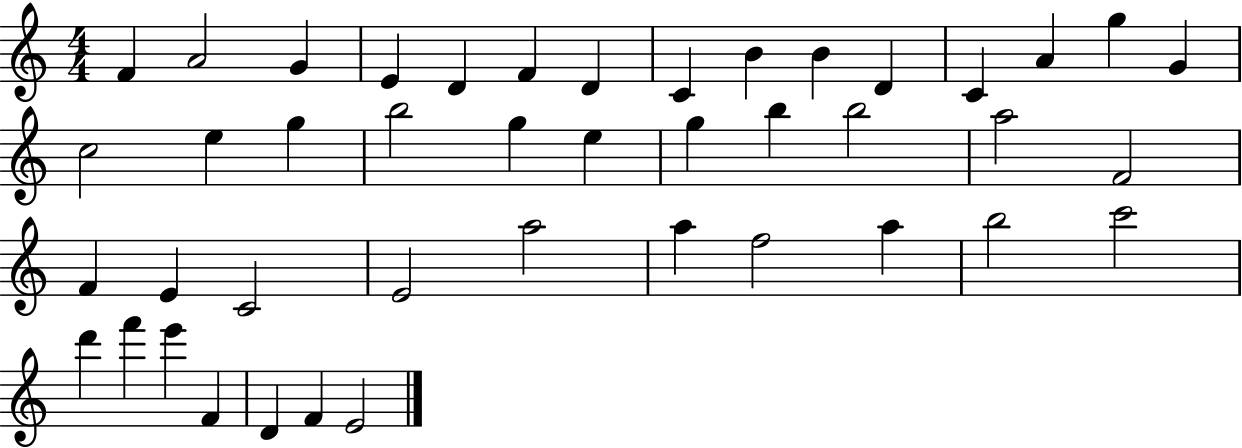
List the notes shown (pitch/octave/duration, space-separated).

F4/q A4/h G4/q E4/q D4/q F4/q D4/q C4/q B4/q B4/q D4/q C4/q A4/q G5/q G4/q C5/h E5/q G5/q B5/h G5/q E5/q G5/q B5/q B5/h A5/h F4/h F4/q E4/q C4/h E4/h A5/h A5/q F5/h A5/q B5/h C6/h D6/q F6/q E6/q F4/q D4/q F4/q E4/h